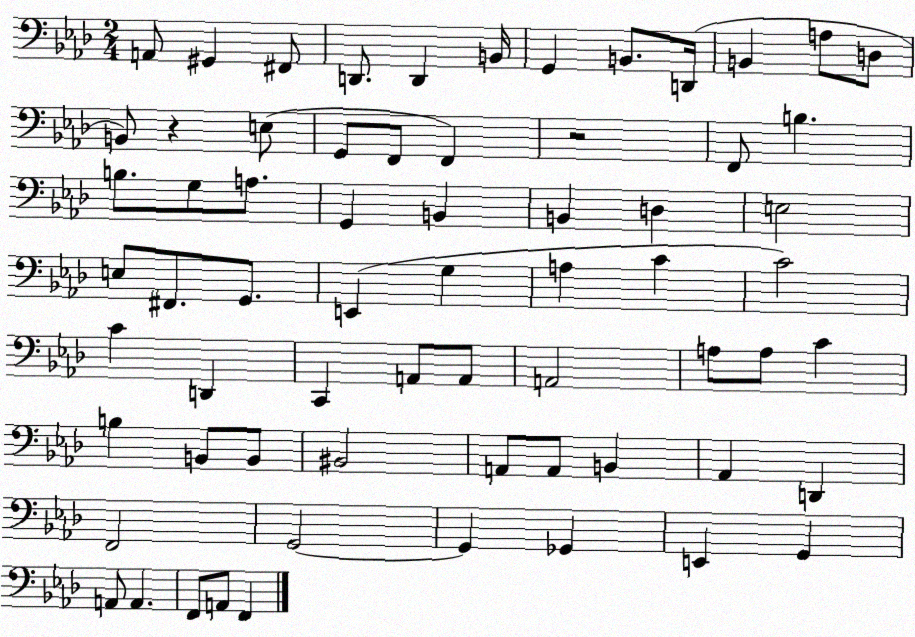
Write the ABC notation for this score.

X:1
T:
M:2/4
L:1/8
K:Ab clef=bass
=A,, ^G,,2 ^F,, | =D,,3/2 =D,,2 =B,,/2 | G,,2 =B,,3/2 (=D,,/2 | =B,,2 =A, =D, |
=B,,) z2 (=E, | G,, F,, F,,2) | z4 | F,, =B,3 |
=B,3/2 G, =A,3/2 | G,,2 =B,,2 | =B,,2 =D,2 | =E,4 |
=E, ^F,,3/2 G,,3/2 | (=E,,2 G,2 | =A,2 C2 | C4) |
C2 =D,,2 | C,,2 =A,, =A,, | =A,,4 | =A, =A, C2 |
=B,2 =B,, =B,, | ^B,,4 | =A,, =A,, =B,,2 | A,,2 =D,,2 |
F,,4 | G,,4- | G,,2 _G,,2 | =E,,2 G,,2 |
=A,, =A,,3 | F,, =A,, F,,2 |]